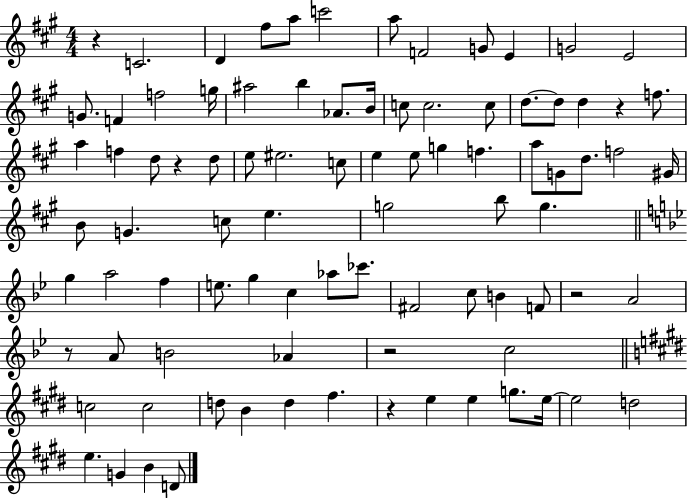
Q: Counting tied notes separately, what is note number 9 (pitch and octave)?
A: E4